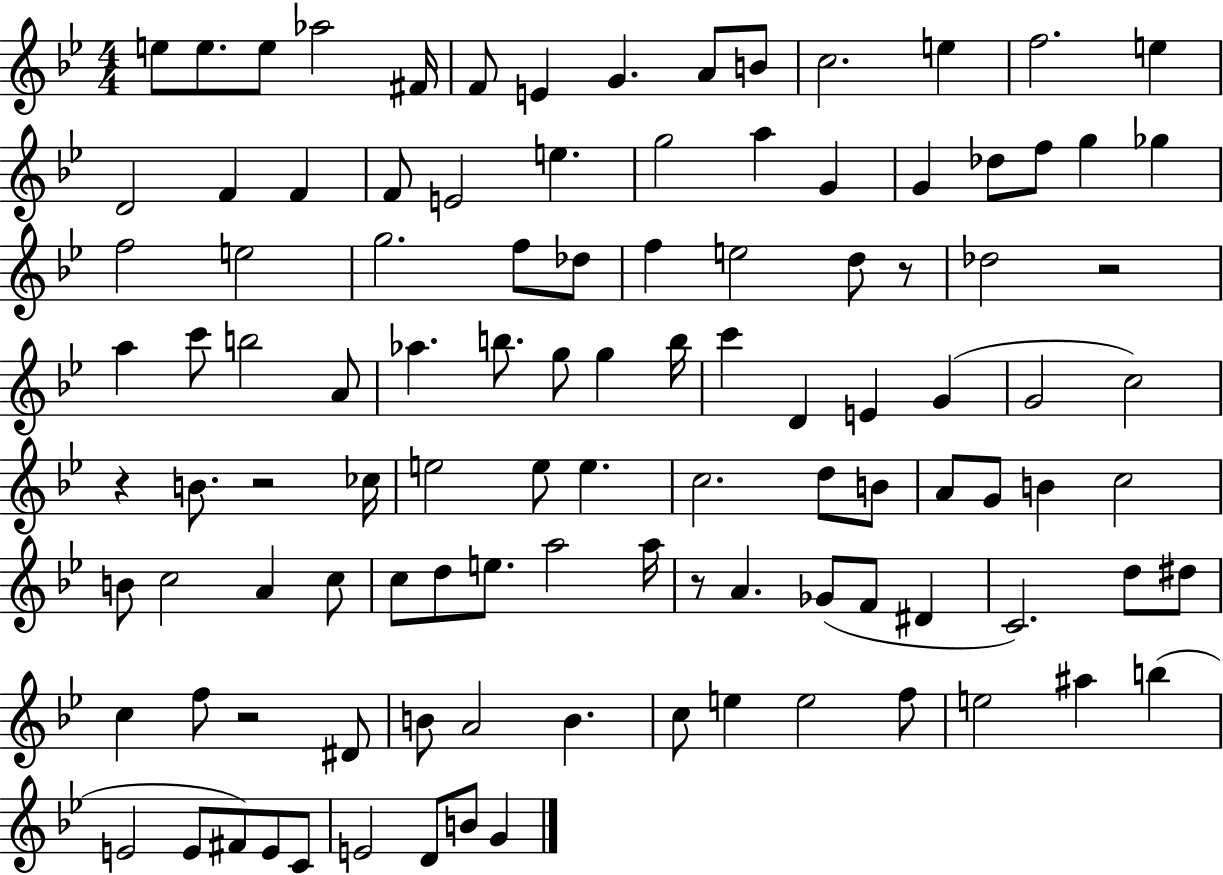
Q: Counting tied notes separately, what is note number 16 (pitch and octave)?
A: F4